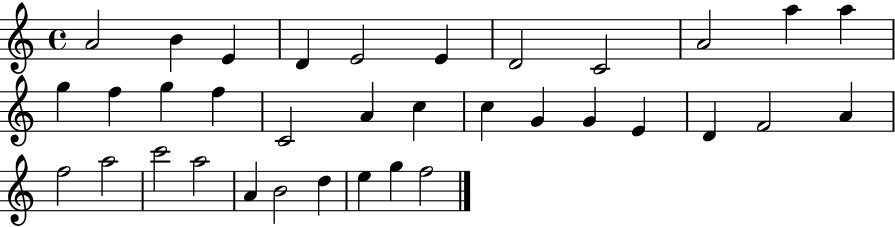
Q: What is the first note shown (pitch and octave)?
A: A4